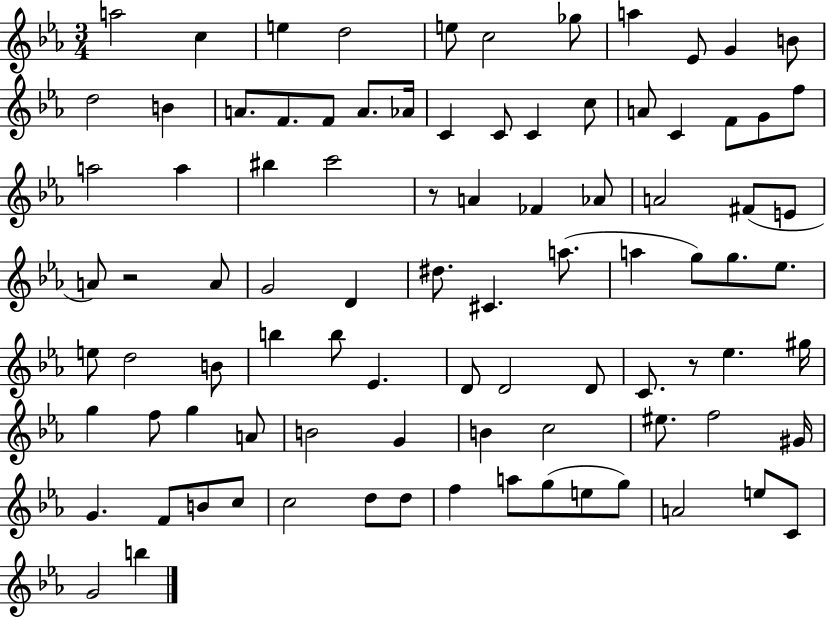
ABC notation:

X:1
T:
M:3/4
L:1/8
K:Eb
=a4 c2 | =e2 d4 | =e c4 _g | =a2 E G2 =B |
d4 =B2 | =A3/2 F3/2 F =A3/2 _A/2 | C2 C C2 c | =A C2 F G f |
=a4 =a2 | ^b2 c'4 | z =A2 _F2 _A | =A4 (^F =E |
=A) z4 =A | G4 D2 | ^d3/2 ^C3 (=a3/2 | =a2 g) g3/2 e3/2 |
=e d4 =B | =b2 =b E3 | D D4 D | C3/2 z e3 ^g/2 |
g2 f g2 =A | =B4 G2 | =B2 c4 | ^e3/2 f4 ^G/2 |
G3 F =B c | c4 d d | f2 =a (g =e g) | =A4 =e C |
G4 =b2 |]